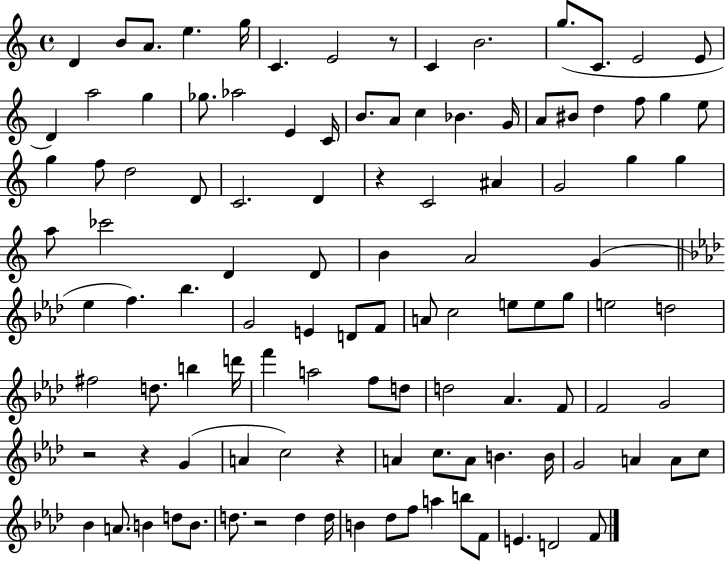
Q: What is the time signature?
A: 4/4